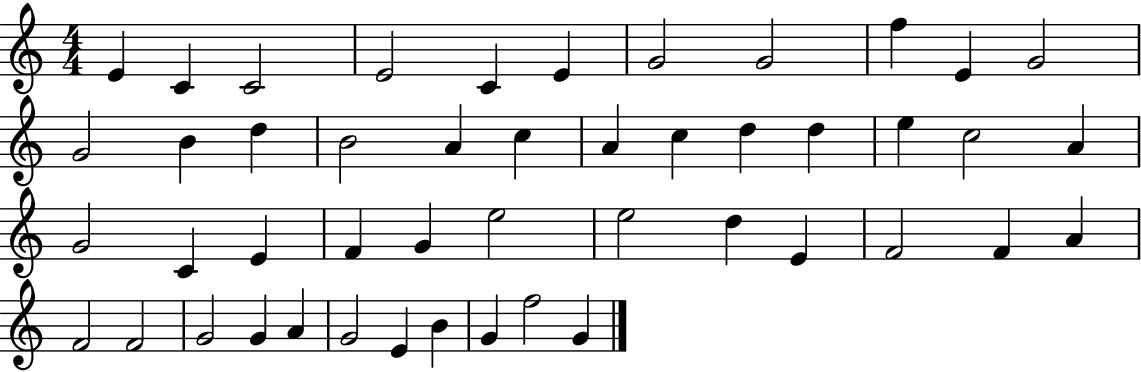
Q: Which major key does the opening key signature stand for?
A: C major